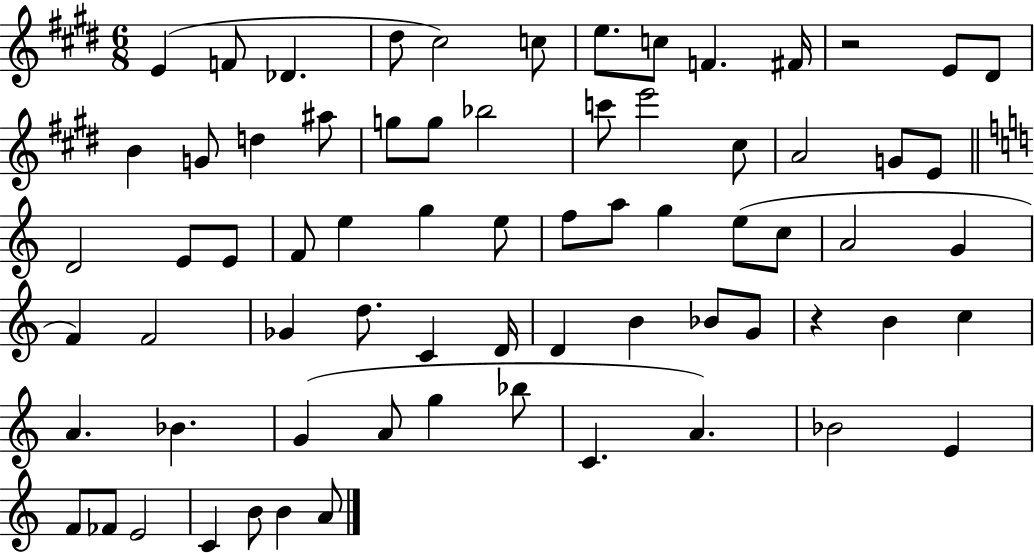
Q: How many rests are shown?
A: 2